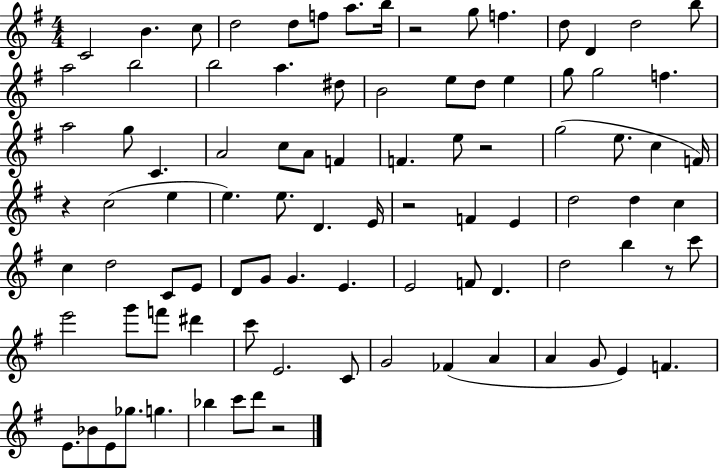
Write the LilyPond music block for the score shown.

{
  \clef treble
  \numericTimeSignature
  \time 4/4
  \key g \major
  c'2 b'4. c''8 | d''2 d''8 f''8 a''8. b''16 | r2 g''8 f''4. | d''8 d'4 d''2 b''8 | \break a''2 b''2 | b''2 a''4. dis''8 | b'2 e''8 d''8 e''4 | g''8 g''2 f''4. | \break a''2 g''8 c'4. | a'2 c''8 a'8 f'4 | f'4. e''8 r2 | g''2( e''8. c''4 f'16) | \break r4 c''2( e''4 | e''4.) e''8. d'4. e'16 | r2 f'4 e'4 | d''2 d''4 c''4 | \break c''4 d''2 c'8 e'8 | d'8 g'8 g'4. e'4. | e'2 f'8 d'4. | d''2 b''4 r8 c'''8 | \break e'''2 g'''8 f'''8 dis'''4 | c'''8 e'2. c'8 | g'2 fes'4( a'4 | a'4 g'8 e'4) f'4. | \break e'8. bes'8 e'8 ges''8. g''4. | bes''4 c'''8 d'''8 r2 | \bar "|."
}